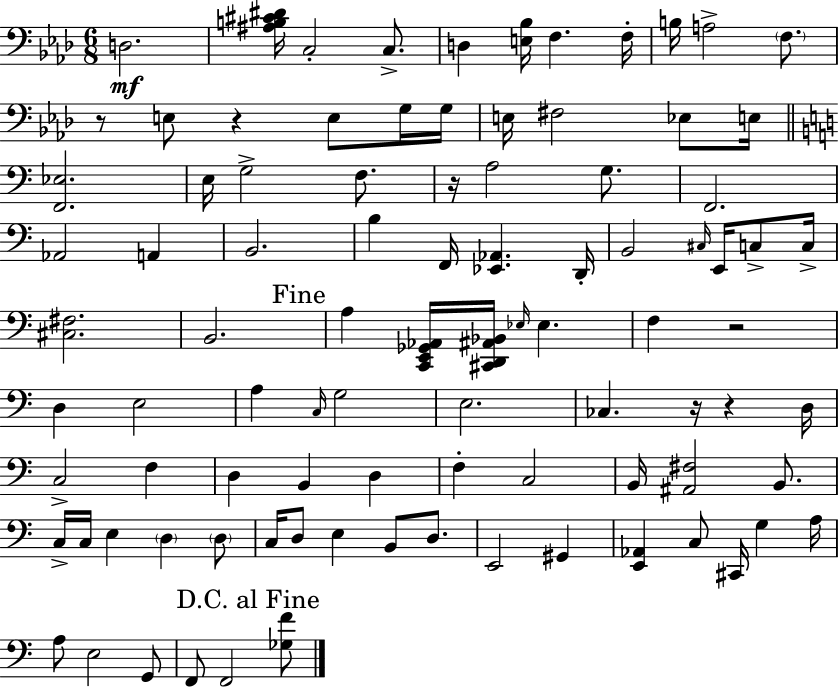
X:1
T:
M:6/8
L:1/8
K:Ab clef=bass
!mf!=D,6 | [^A,=B,^C^D]/2 .=C,4 !accent!=C,3/2 | =D,2 [=E,B,]/2 F,3 .F,/2 | =B,/2 !accent!=A,4 F,3/2 |
z =E, z2 =E, G,/2 G,/2 | =E,/2 ^F,4 _E, =E,/2 ||
K:C clef=bass
[F,,_E,]6 | E,/2 !accent!G,4 F,3/2 | z/2 A,4 G,3/2 | F,,6 |
_A,,4 =A,,2 | B,,6 | B,2 F,,/2 [_E,,_A,,]3 .D,,/2 | B,,4 {^C,/2} E,,/2 !accent!=C, !accent!=C,/2 |
[^C,^F,]6 | B,,6 "^Fine"| A,2 [C,,E,,_G,,_A,,]/2 [^C,,D,,^A,,_B,,]/2 {_E,/2} _E,3 | F,2 z4 |
D,2 E,4 | A,2 {C,/2} G,4 | E,6 | _C,3 z/2 z2 D,/2 |
!accent!C,4 F,2 | D,2 B,,2 D,2 | .F,2 C,4 | B,,/2 [^A,,^F,]4 B,,3/2 |
!accent!C,/2 C,/2 E,2 D,2 D, | C,/2 D, E,2 B,, D,3/2 | E,,4 ^G,,2 | [E,,_A,,]2 C, ^C,,/2 G,2 =A,/2 |
A, E,4 G,, | F,, F,,4 [_G,F] "^D.C. al Fine"|]